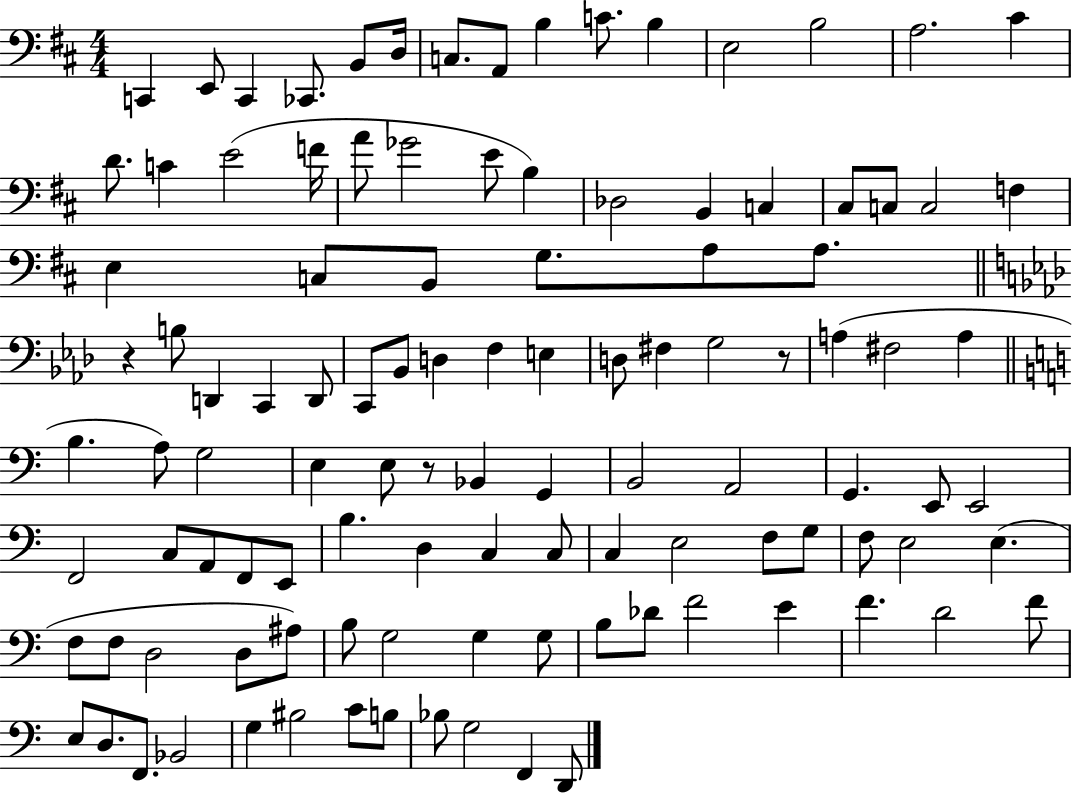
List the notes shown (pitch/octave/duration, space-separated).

C2/q E2/e C2/q Cb2/e. B2/e D3/s C3/e. A2/e B3/q C4/e. B3/q E3/h B3/h A3/h. C#4/q D4/e. C4/q E4/h F4/s A4/e Gb4/h E4/e B3/q Db3/h B2/q C3/q C#3/e C3/e C3/h F3/q E3/q C3/e B2/e G3/e. A3/e A3/e. R/q B3/e D2/q C2/q D2/e C2/e Bb2/e D3/q F3/q E3/q D3/e F#3/q G3/h R/e A3/q F#3/h A3/q B3/q. A3/e G3/h E3/q E3/e R/e Bb2/q G2/q B2/h A2/h G2/q. E2/e E2/h F2/h C3/e A2/e F2/e E2/e B3/q. D3/q C3/q C3/e C3/q E3/h F3/e G3/e F3/e E3/h E3/q. F3/e F3/e D3/h D3/e A#3/e B3/e G3/h G3/q G3/e B3/e Db4/e F4/h E4/q F4/q. D4/h F4/e E3/e D3/e. F2/e. Bb2/h G3/q B#3/h C4/e B3/e Bb3/e G3/h F2/q D2/e